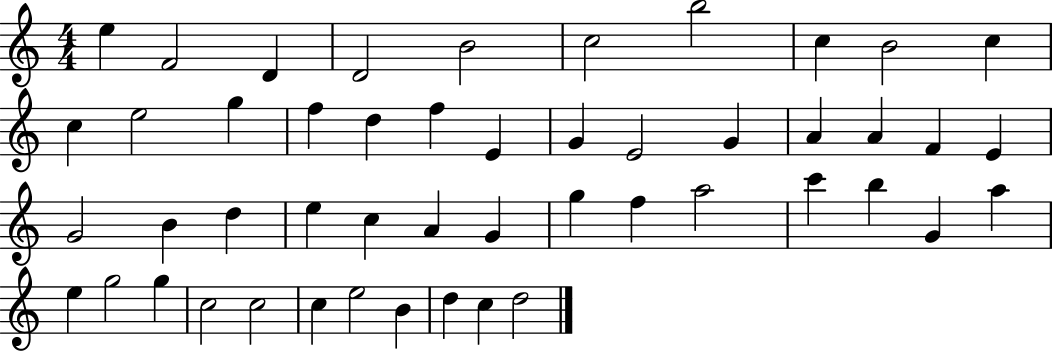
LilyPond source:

{
  \clef treble
  \numericTimeSignature
  \time 4/4
  \key c \major
  e''4 f'2 d'4 | d'2 b'2 | c''2 b''2 | c''4 b'2 c''4 | \break c''4 e''2 g''4 | f''4 d''4 f''4 e'4 | g'4 e'2 g'4 | a'4 a'4 f'4 e'4 | \break g'2 b'4 d''4 | e''4 c''4 a'4 g'4 | g''4 f''4 a''2 | c'''4 b''4 g'4 a''4 | \break e''4 g''2 g''4 | c''2 c''2 | c''4 e''2 b'4 | d''4 c''4 d''2 | \break \bar "|."
}